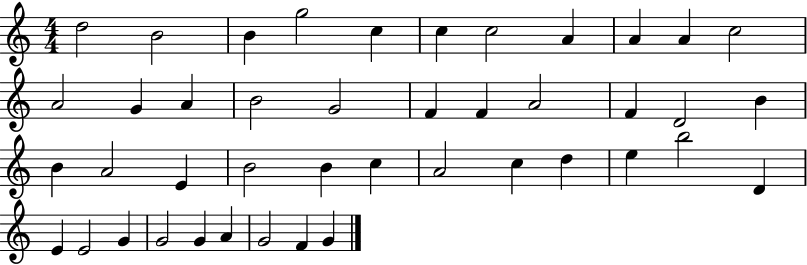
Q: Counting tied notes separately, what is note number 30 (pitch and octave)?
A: C5